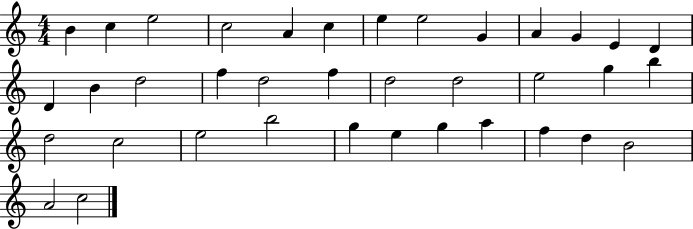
{
  \clef treble
  \numericTimeSignature
  \time 4/4
  \key c \major
  b'4 c''4 e''2 | c''2 a'4 c''4 | e''4 e''2 g'4 | a'4 g'4 e'4 d'4 | \break d'4 b'4 d''2 | f''4 d''2 f''4 | d''2 d''2 | e''2 g''4 b''4 | \break d''2 c''2 | e''2 b''2 | g''4 e''4 g''4 a''4 | f''4 d''4 b'2 | \break a'2 c''2 | \bar "|."
}